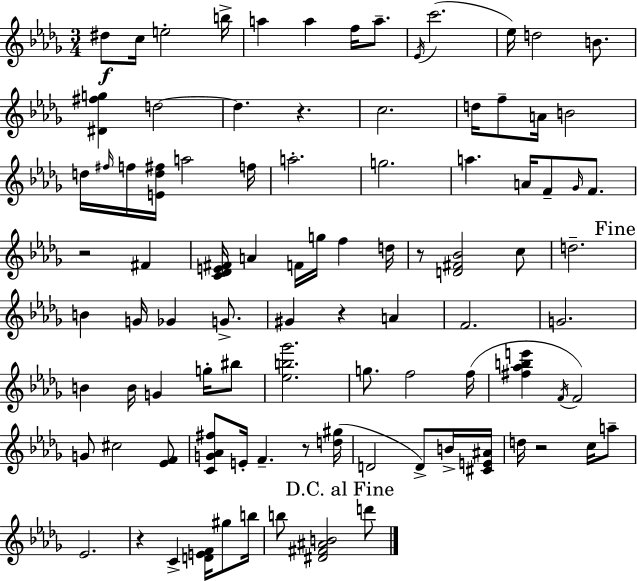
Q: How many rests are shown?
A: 7